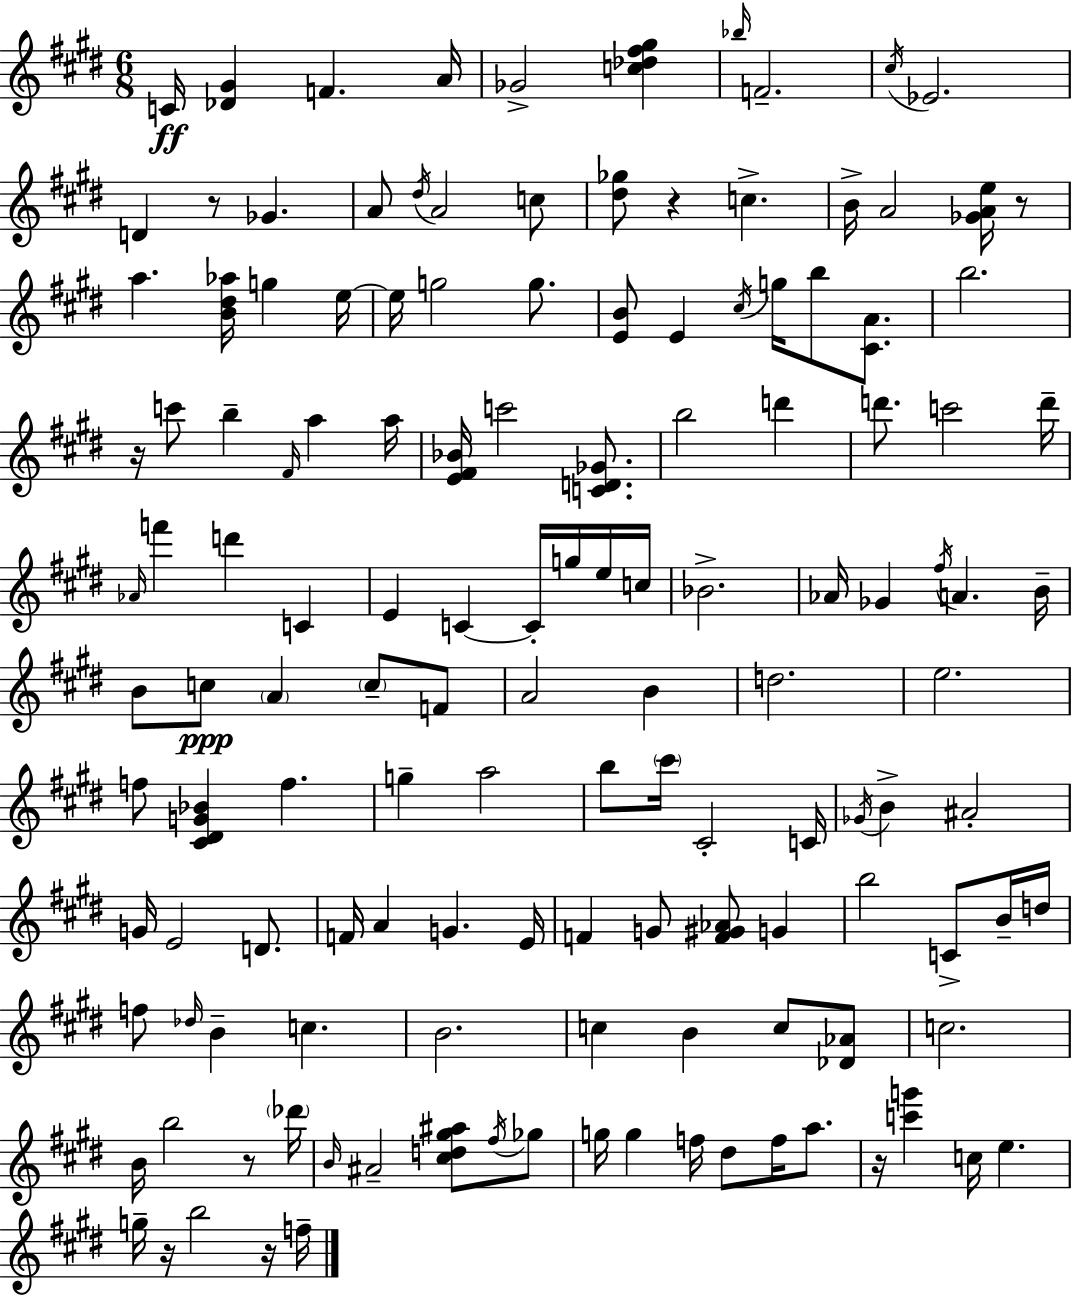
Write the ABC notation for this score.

X:1
T:
M:6/8
L:1/8
K:E
!ff!=C/2 [_DG]2 =F3 A/2 | !accent!_G4 [=c_df^g]2 | {_b/2} !tenuto!=F6 | {/c/2} _E6 |
=D2 z _G3 | A {/d/2} A4 =c | [d_g] z2 !accent!=c3 | !accent!B/2 A4 [_GAe]/2 z |
a3 [Bd_a]/2 =g2 e/2- | e/2 =g4 =g3/2 | [EB] E2 {/c/2} =g/2 b [CA]3/2 | b6 |
z/2 =c' !tenuto!b2 {F/2} a2 a/2 | [EF_B]/2 =c'4 [=C=D_G]3/2 | b4 =d'2 | =d'3/2 =c'4 !tenuto!=d'/2 |
{_A/2} =f'2 =d'2 =C2 | E2 =C2- .=C/2 =g/2 e/2 =c/2 | !accent!_B6 | _A/2 _G2 {/f/2} =A3 !tenuto!B/2 |
B !ppp!=c A2 !tenuto!=c =F | A4 B2 | =d6 | e6 |
=f [CD=G_B]2 =f3 | !tenuto!=g2 a4 | b c'/2 .C4 =C/2 | {/_G/2} !accent!B2 .^A4 |
=G/2 E4 =D3/2 | =F/2 A2 =G3 E/2 | =F2 =G [=F^G_A] =G2 | b4 !accent!=C !tenuto!B/2 =d/2 |
=f {_d/2} !tenuto!B2 =c3 | B6 | =c2 B2 =c [_D_A] | =c6 |
B/2 b4 z _d'/2 | {B/2} !tenuto!^A4 [c=dg^a] {/f/2} _g | =g/2 =g2 =f/2 d =f/2 a3/2 | z/2 [=c'=g']2 =c/2 e3 |
!tenuto!=g/2 z/2 b4 z/2 !tenuto!=f/2 |]